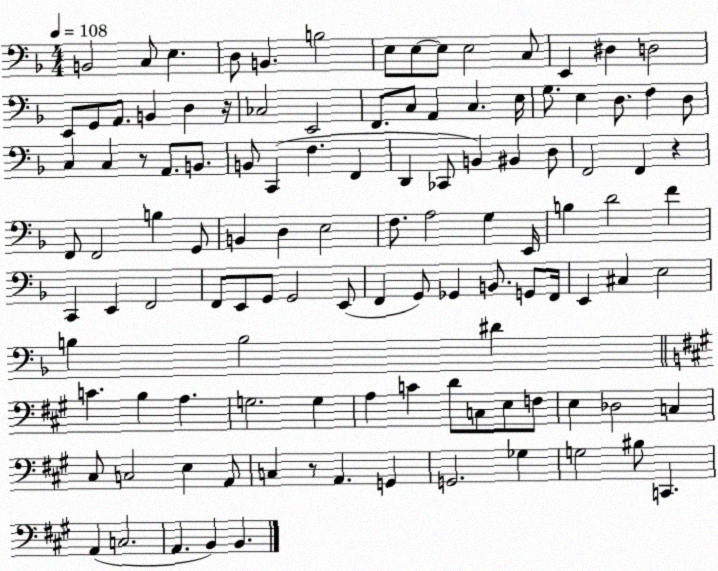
X:1
T:
M:4/4
L:1/8
Q:1/4=108
K:F clef=bass
=B,,4 C, E,3 | D, =B,,3 =B,4 | E, E,- E, E,4 C, | E,,2 ^D,2 =D,4 |
E,, G,, A,,3/2 =B,,2 D,2 z/2 | _C,4 E,,4 | F,,3/2 C, A,,2 C,3 E,/2 | G,3/2 E,2 D,3/2 F,2 D, |
C,2 C,2 z A,,3/2 =B,,3/2 | =B,, (C,,2 F,3 F,,2 | D,,2 _C,, =B,,2) ^B,,2 D, | F,,4 F,,2 z2 |
F,, F,,4 =B,2 G,, | =B,,2 D,2 E,4 | F,3/2 A,4 G,2 E,,/2 | =B,2 D4 F2 |
C,,2 E,,2 F,,4 | F,, E,, G,, G,,4 (E,, | F,,2 G,,) _G,,2 =B,,3/2 =G,, F,,/2 | E,,2 ^C,2 E,4 |
=B,2 =B,4 ^D2 ||
K:A clef=bass
=C3 B,2 A,3 | =G,6 =G,2 | A,2 =C2 D =C, E, =F, | E,2 _D,4 =C,2 |
C, =C,4 E,2 A,, | =C,2 z A,,3 =G,,2 | =G,,6 _G,2 | =G,4 ^B, =C,,3 |
(A,,2 =C,6 | A,,3 B,,2) B,,3 |]